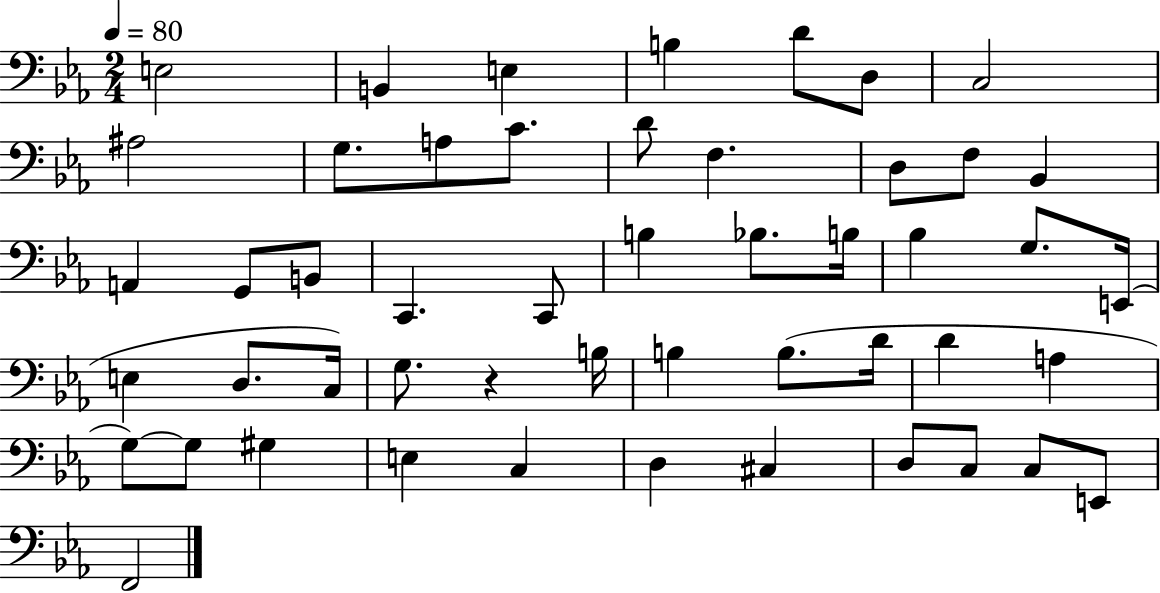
E3/h B2/q E3/q B3/q D4/e D3/e C3/h A#3/h G3/e. A3/e C4/e. D4/e F3/q. D3/e F3/e Bb2/q A2/q G2/e B2/e C2/q. C2/e B3/q Bb3/e. B3/s Bb3/q G3/e. E2/s E3/q D3/e. C3/s G3/e. R/q B3/s B3/q B3/e. D4/s D4/q A3/q G3/e G3/e G#3/q E3/q C3/q D3/q C#3/q D3/e C3/e C3/e E2/e F2/h